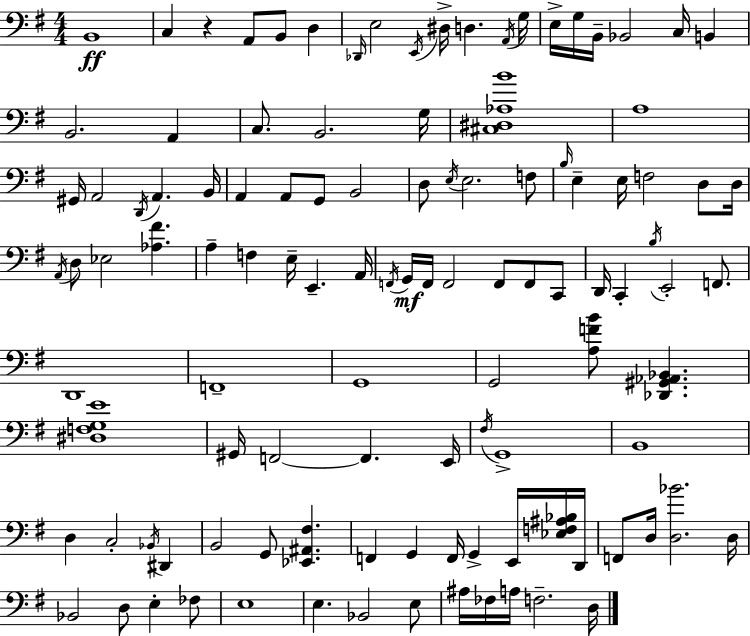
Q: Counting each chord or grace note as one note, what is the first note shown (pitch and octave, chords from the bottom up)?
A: B2